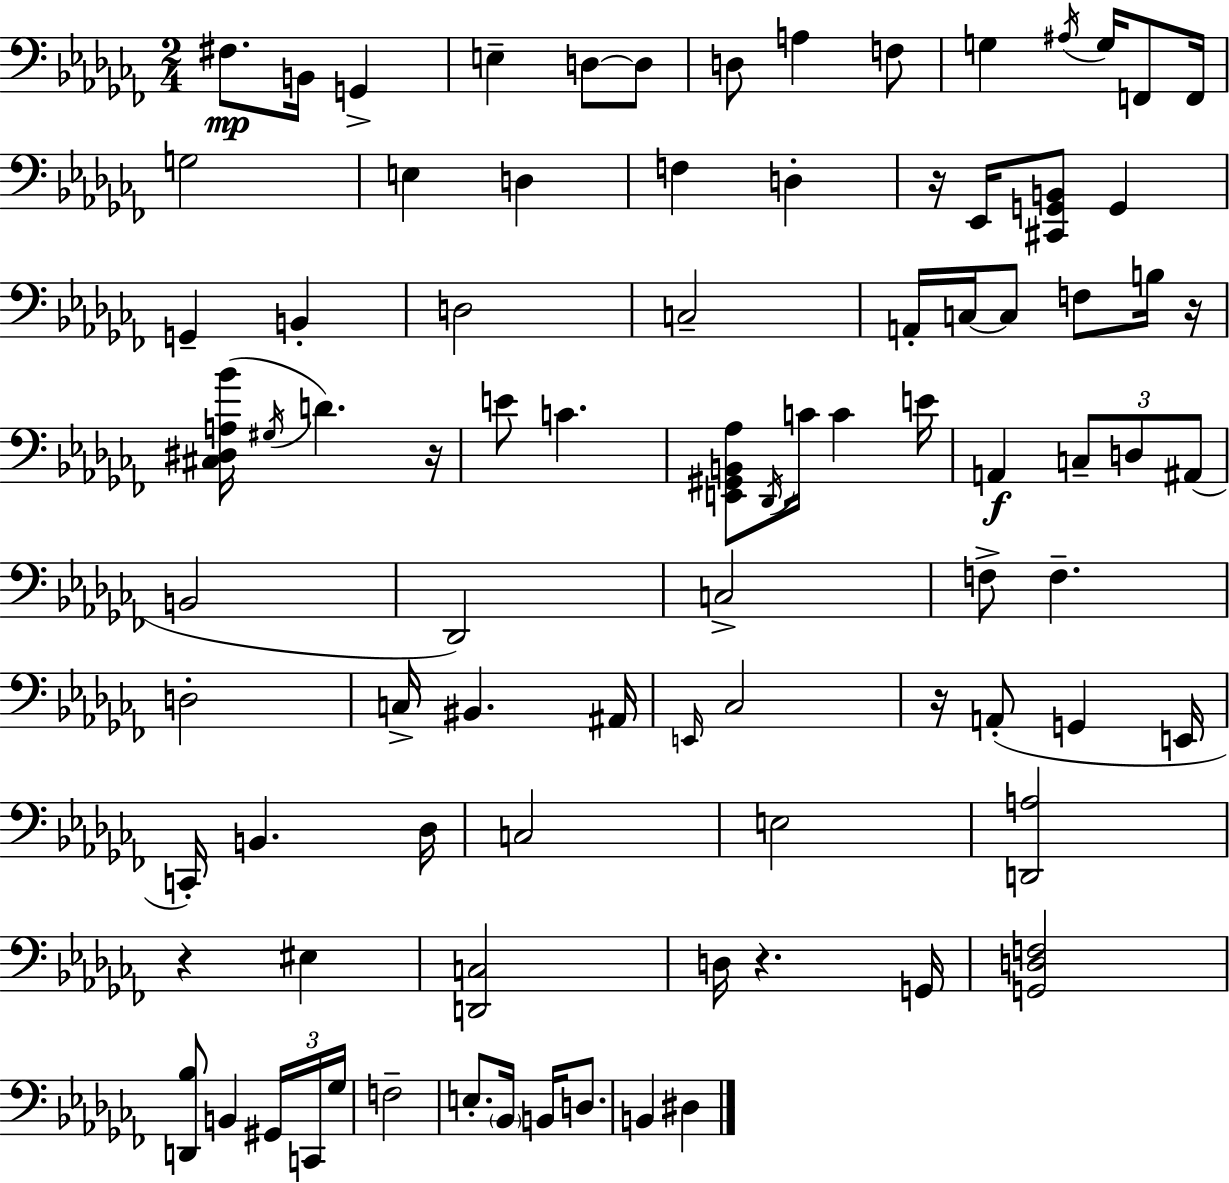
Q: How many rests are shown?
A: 6